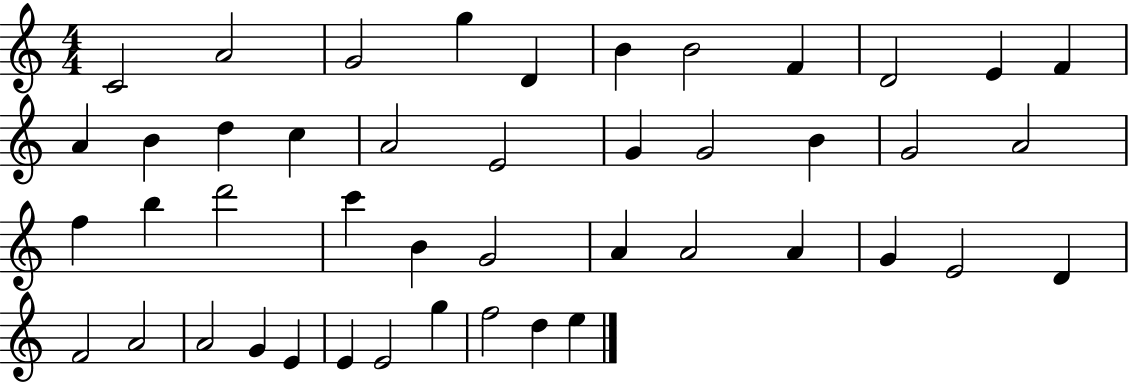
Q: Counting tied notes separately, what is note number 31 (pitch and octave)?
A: A4